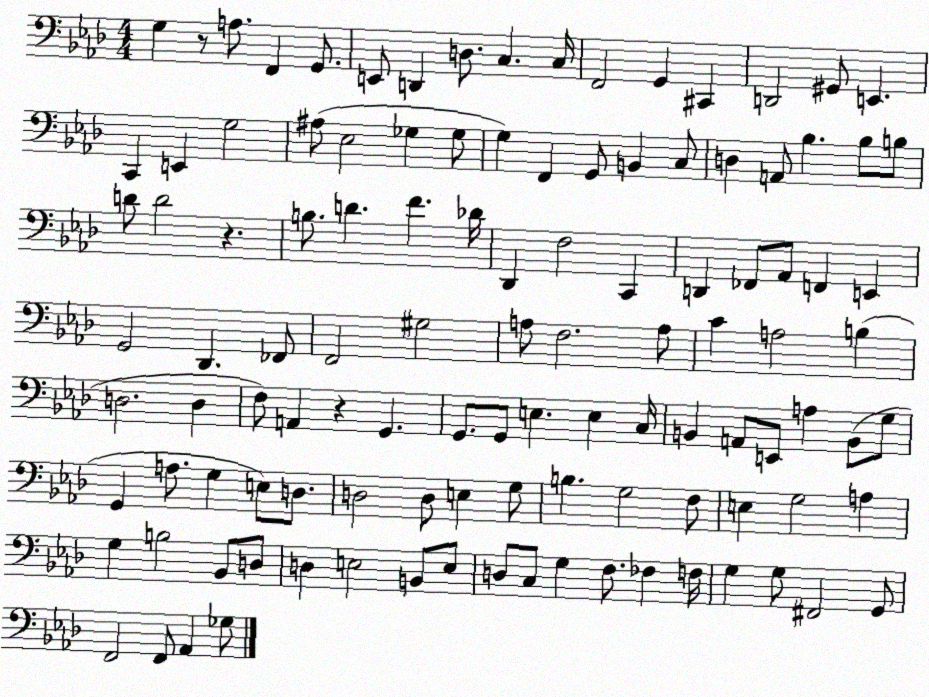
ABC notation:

X:1
T:
M:4/4
L:1/8
K:Ab clef=bass
G,2 z =A,3/2 F,,2 G,,3/2 | =E,, =D,,2 =D,3/2 C,3 C,/2 | F,,4 G,,2 ^C,,2 | =D,,4 ^G,, =E,,3 |
C,,2 =E,,2 G,4 | (^A, E,4 _G,2 _G, | G,2) F,,2 G,, =B,,2 C, | =D,2 =A,, B,3 B, =B, |
=D =D4 z3 | =B,3/2 =D3 F3 _D/2 | D,,2 F,4 C,,2 | =D,,2 _F,, A,, =F,,2 =E,,2 |
G,,4 D,,3 _F,, | F,,4 ^G,4 | =A, F,6 =A, | C2 =A,4 (=B,2 |
=D,6 =D,2 | F,) =A,,2 z2 G,,3 | G,,3/2 G,, =E,3 =E,2 C,/2 | =B,,2 =A,, =E,, =A,2 (=B,, G, |
G,,2 =A,3/2 G,2 =E,) =D,3/2 | =D,4 =D, =E,2 G, | =B,3 G,4 F, | =E,2 G,4 =A,2 |
G,2 =B,4 _B,, =D, | =D,2 =E,4 =B,, =E, | =D, C, G,2 F,3/2 _F,2 =F,/2 | G,2 G, ^F,,4 G,, |
F,,4 F,, A,,2 _G, |]